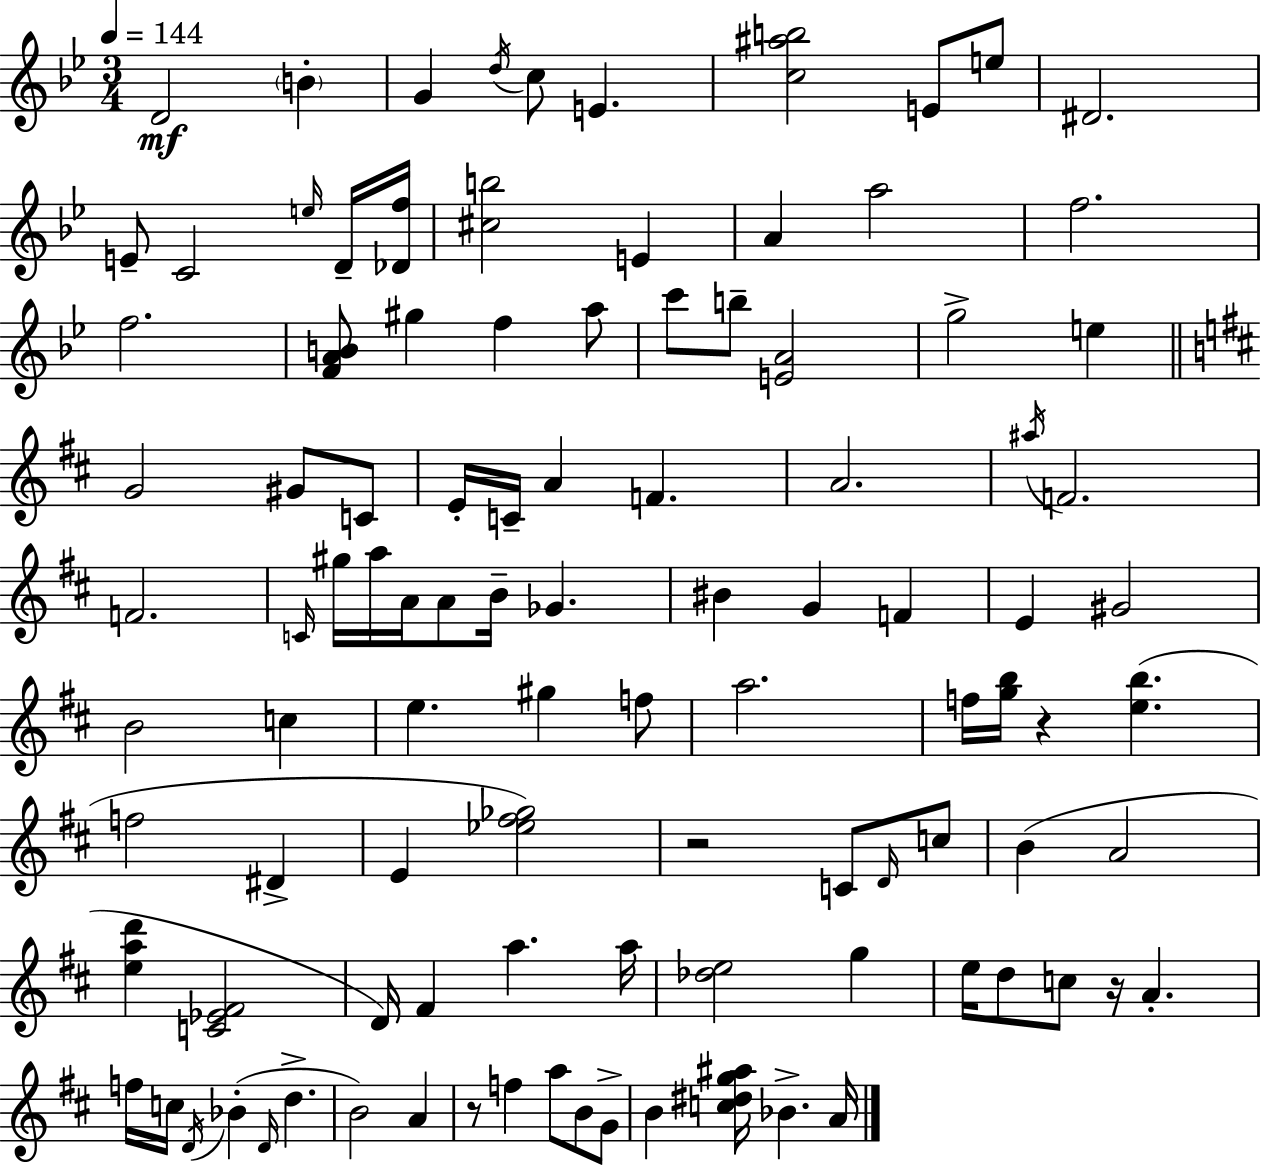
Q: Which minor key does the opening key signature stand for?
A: G minor